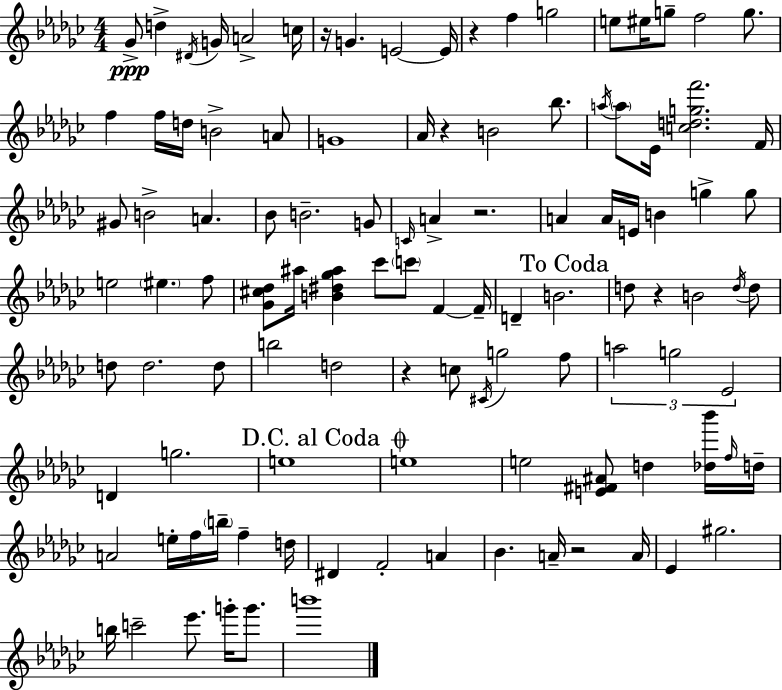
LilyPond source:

{
  \clef treble
  \numericTimeSignature
  \time 4/4
  \key ees \minor
  ges'8->\ppp d''4-> \acciaccatura { dis'16 } g'16 a'2-> c''16 | r16 g'4. e'2~ e'16 | r4 f''4 g''2 | e''8 eis''16 g''8-- f''2 g''8. | \break f''4 f''16 d''16 b'2-> a'8 | g'1 | aes'16 r4 b'2 bes''8. | \acciaccatura { a''16 } \parenthesize a''8 ees'16 <c'' d'' g'' f'''>2. f'16 | \break gis'8 b'2-> a'4. | bes'8 b'2.-- g'8 | \grace { c'16 } a'4-> r2. | a'4 a'16 e'16 b'4 g''4-> g''8 | \break e''2 \parenthesize eis''4. f''8 | <ges' cis'' des''>8 ais''16 <b' dis'' ges'' ais''>4 ces'''8 \parenthesize c'''8 f'4~ f'16-- | d'4-- b'2. | \once \override Score.RehearsalMark.break-visibility = #begin-of-line-invisible \once \override Score.RehearsalMark.self-alignment-X = #RIGHT \mark "To Coda" d''8 r4 b'2 \acciaccatura { d''16 } d''8 | \break d''8 d''2. d''8 | b''2 d''2 | r4 c''8 \acciaccatura { cis'16 } g''2 f''8 | \tuplet 3/2 { a''2 g''2 ees'2 } | \break d'4 g''2. | e''1 | \once \override Score.RehearsalMark.break-visibility = #begin-of-line-invisible \once \override Score.RehearsalMark.self-alignment-X = #RIGHT \mark "D.C. al Coda" <>^\markup { \musicglyph "scripts.coda" } e''1 | e''2 <e' fis' ais'>8 d''4 <des'' bes'''>16 \grace { f''16 } d''16-- | \break a'2 e''16-. f''16 \parenthesize b''16-- f''4-- d''16 | dis'4 f'2-. a'4 | bes'4. a'16-- r2 a'16 | ees'4 gis''2. | \break b''16 c'''2-- ees'''8. g'''16-. g'''8. | b'''1 | \bar "|."
}